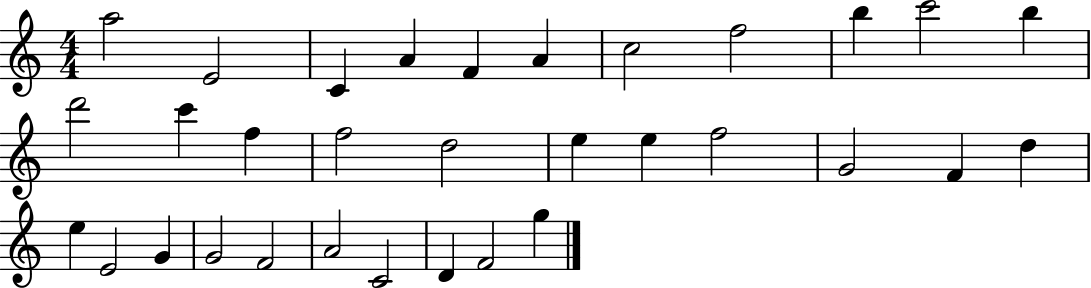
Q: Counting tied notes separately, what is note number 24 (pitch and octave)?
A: E4